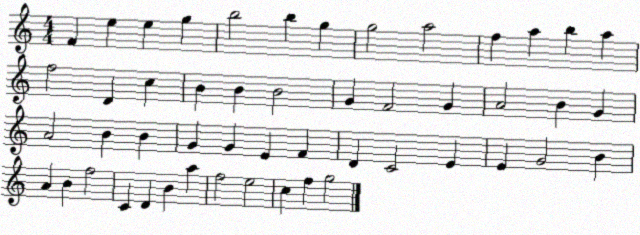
X:1
T:
M:4/4
L:1/8
K:C
F2 e2 e2 g2 | b4 b2 g2 | g4 a4 | f2 a2 b2 a2 |
f4 D2 c2 | B2 B2 B4 | G2 F4 G2 | A4 B2 G2 |
A4 B2 B2 | G2 G2 E2 F2 | D2 C4 E2 | E2 G4 B2 |
A2 B2 f4 | C2 D2 B2 a2 | f4 e4 | c2 f2 g4 |]